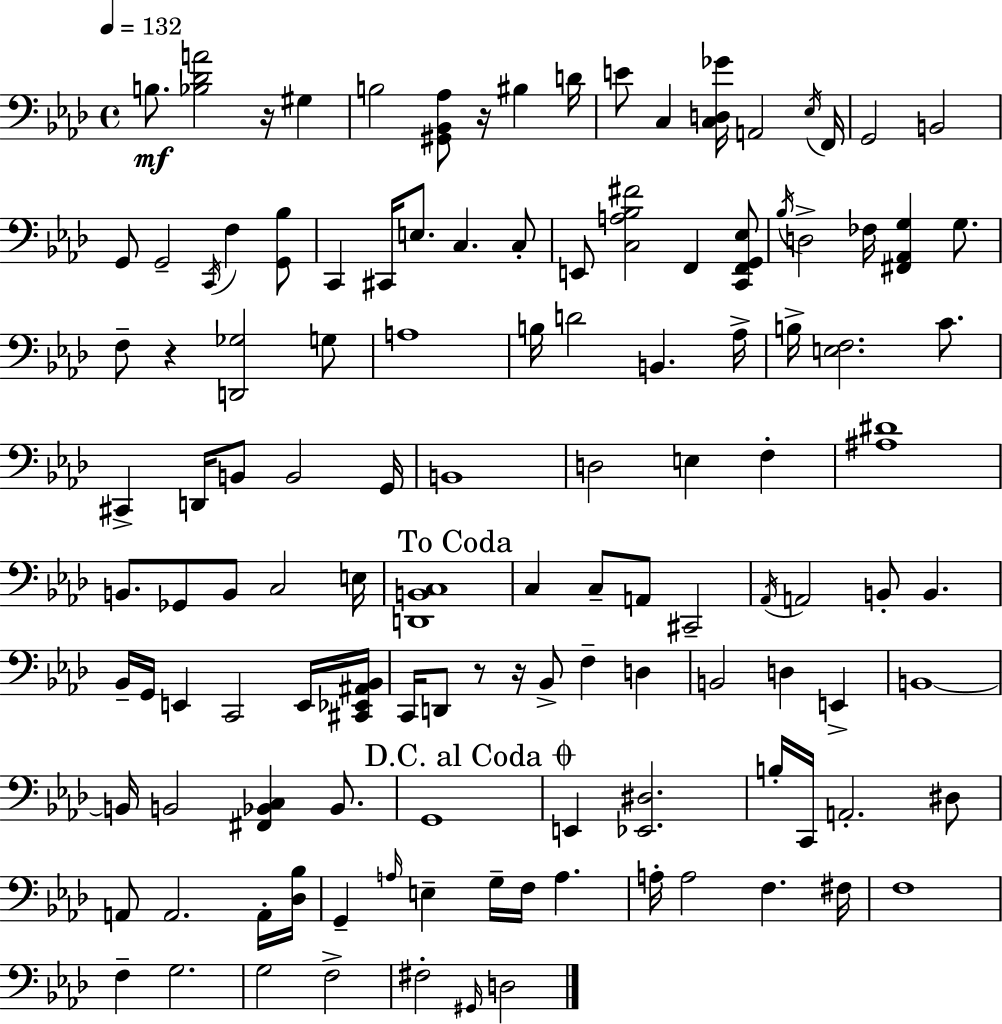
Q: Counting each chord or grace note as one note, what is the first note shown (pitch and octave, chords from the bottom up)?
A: B3